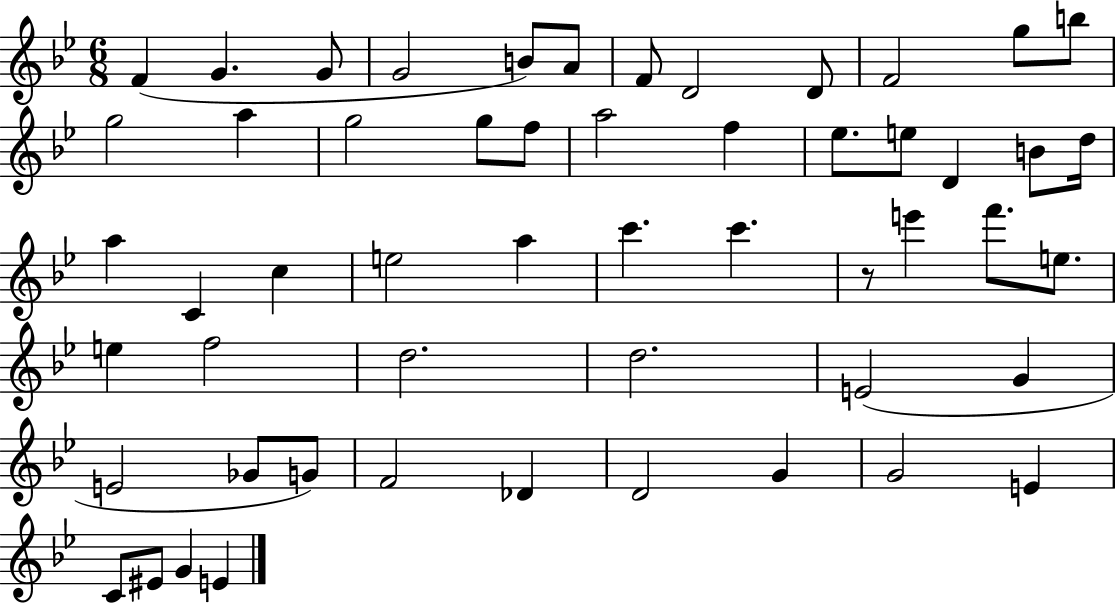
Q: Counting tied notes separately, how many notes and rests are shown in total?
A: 54